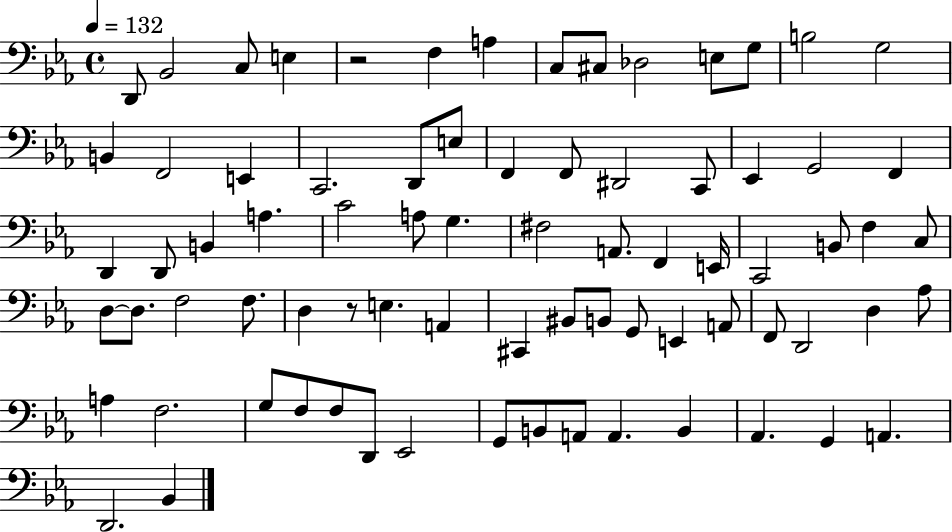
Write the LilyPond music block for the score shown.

{
  \clef bass
  \time 4/4
  \defaultTimeSignature
  \key ees \major
  \tempo 4 = 132
  d,8 bes,2 c8 e4 | r2 f4 a4 | c8 cis8 des2 e8 g8 | b2 g2 | \break b,4 f,2 e,4 | c,2. d,8 e8 | f,4 f,8 dis,2 c,8 | ees,4 g,2 f,4 | \break d,4 d,8 b,4 a4. | c'2 a8 g4. | fis2 a,8. f,4 e,16 | c,2 b,8 f4 c8 | \break d8~ d8. f2 f8. | d4 r8 e4. a,4 | cis,4 bis,8 b,8 g,8 e,4 a,8 | f,8 d,2 d4 aes8 | \break a4 f2. | g8 f8 f8 d,8 ees,2 | g,8 b,8 a,8 a,4. b,4 | aes,4. g,4 a,4. | \break d,2. bes,4 | \bar "|."
}